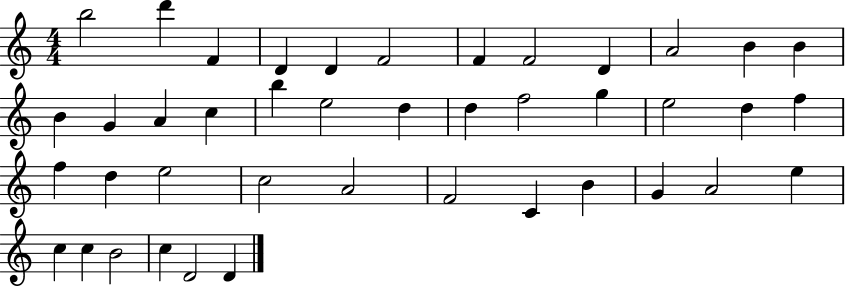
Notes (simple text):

B5/h D6/q F4/q D4/q D4/q F4/h F4/q F4/h D4/q A4/h B4/q B4/q B4/q G4/q A4/q C5/q B5/q E5/h D5/q D5/q F5/h G5/q E5/h D5/q F5/q F5/q D5/q E5/h C5/h A4/h F4/h C4/q B4/q G4/q A4/h E5/q C5/q C5/q B4/h C5/q D4/h D4/q